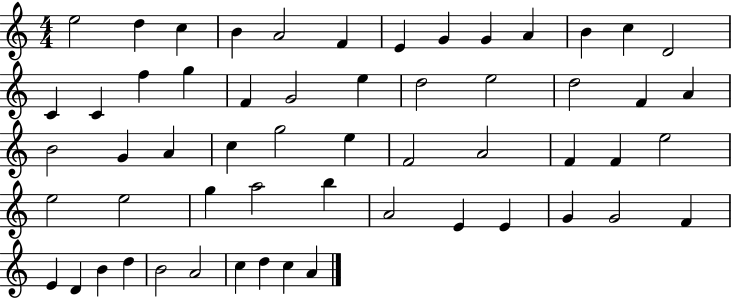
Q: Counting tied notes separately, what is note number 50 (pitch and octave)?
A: B4